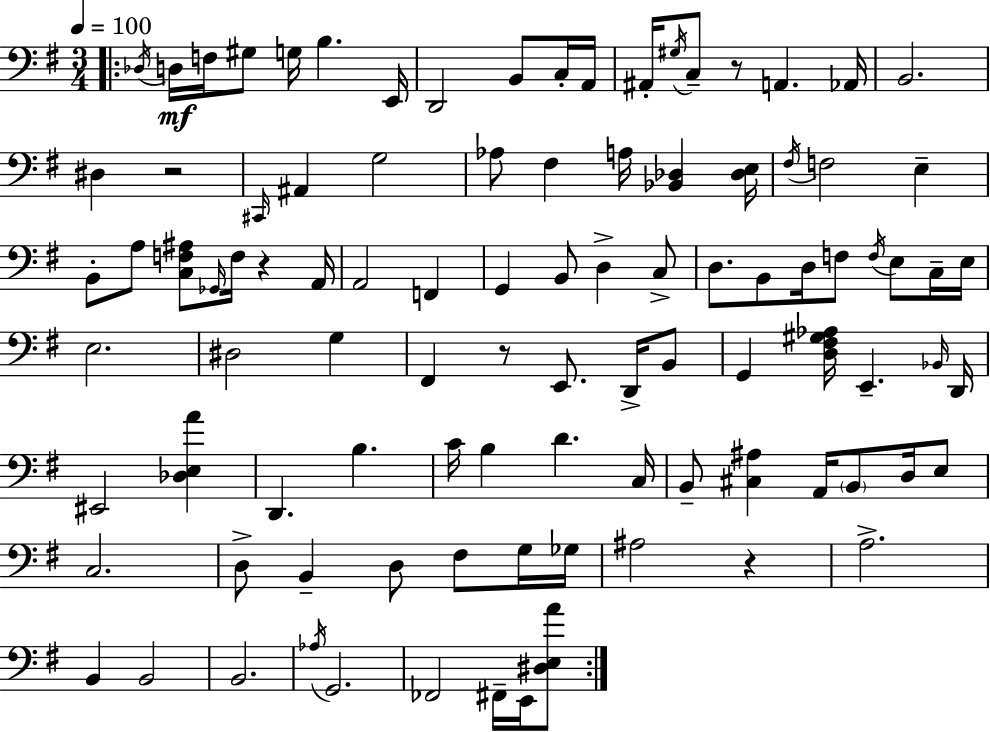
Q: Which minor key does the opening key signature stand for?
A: E minor